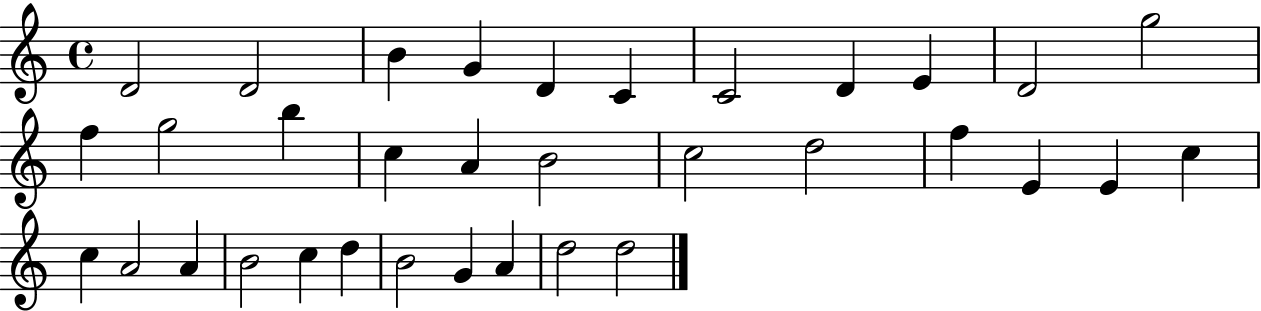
X:1
T:
M:C
L:1/8
K:C
D4 D4 | B2 G2 D2 C2 | C4 D2 E2 | D4 g4 |
f2 g4 b2 | c2 A2 B4 | c4 d4 | f2 E2 E2 c2 |
c2 A4 A2 | B4 c2 d2 | B4 G2 A2 | d4 d4 |]